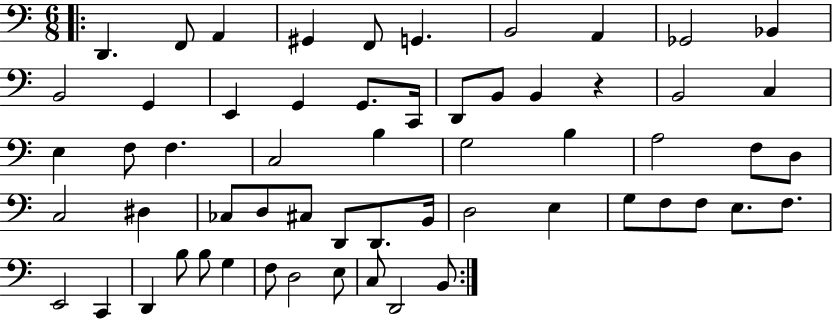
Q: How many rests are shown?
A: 1